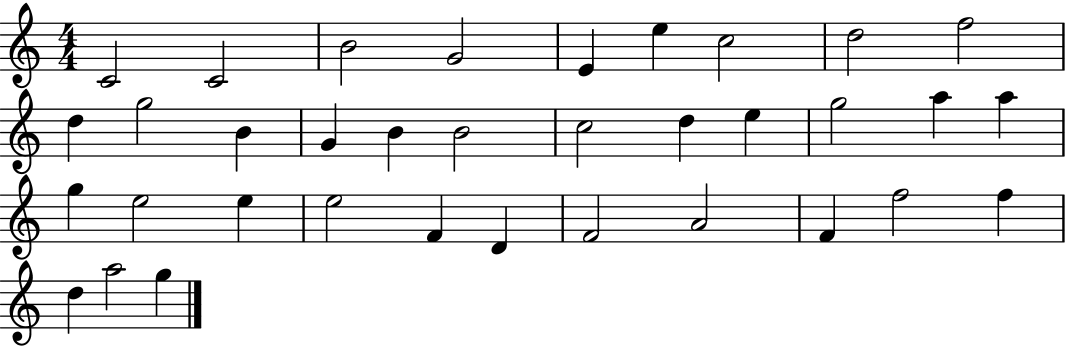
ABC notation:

X:1
T:
M:4/4
L:1/8
K:C
C4 C4 | B4 G4 | E2 e2 c4 | d4 f4 |
d2 g4 B2 | G2 B2 B4 | c4 d2 e2 | g4 a2 a2 |
g2 e4 e2 | e4 F2 D2 | F4 A4 | F2 f4 f2 |
d2 a4 g2 |]